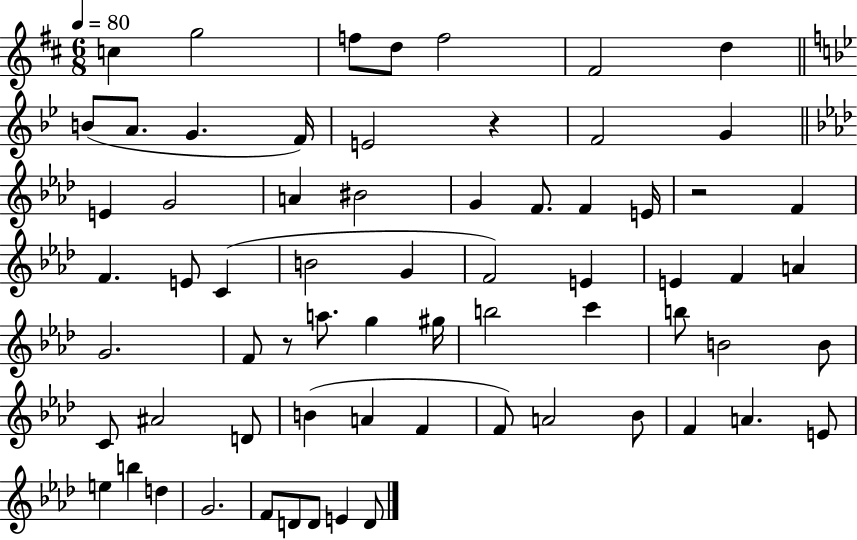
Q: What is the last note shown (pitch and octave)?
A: D4